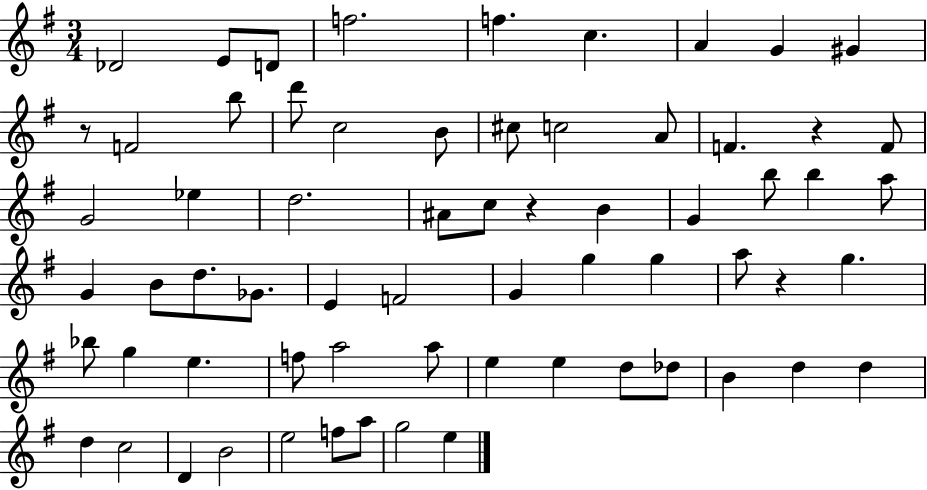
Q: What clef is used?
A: treble